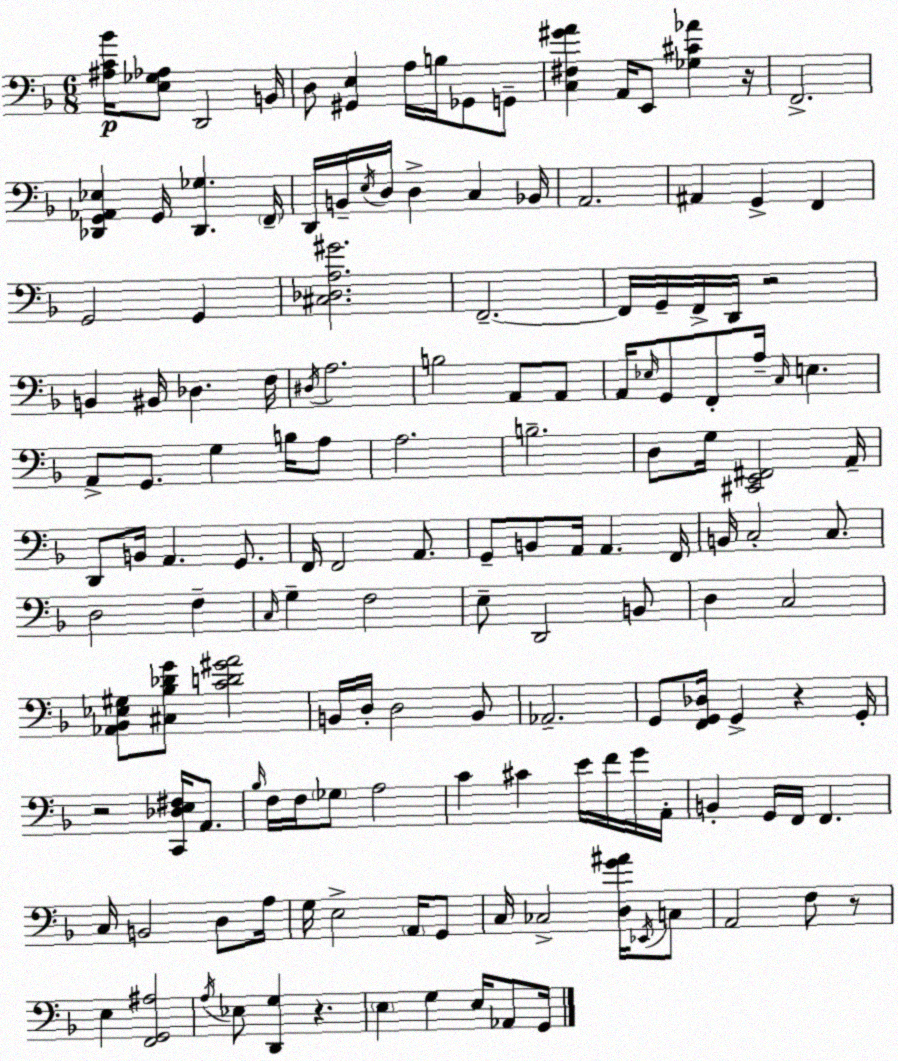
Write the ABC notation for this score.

X:1
T:
M:6/8
L:1/8
K:F clef=bass
!p![^A,CB]/2 [E,_G,_A,] D,,4 =B,,/2 | D, [^G,,E,]2 A,/2 =B,/2 _G,, !tenuto!=G,, | [C,^F,^GA]2 A,,/2 E,, [_G,^C_A]2 z/2 | !accent!F,,6 |
[_D,,G,,_A,,_E,]2 G,,/2 [_D,,_G,]3 !tenuto!F,,/2 | D,,/2 !tenuto!=B,,/2 {/E,/2} D,/2 !accent!D,2 C,2 _B,,/2 | A,,6 | ^A,,2 !accent!G,,2 F,,2 |
G,,4 G,,2 | [^C,_D,A,^G]6 | !tenuto!F,,6- | F,,/2 !tenuto!G,,/2 !accent!F,,/2 D,,/2 z4 |
=B,,2 ^B,,/2 _D,3 F,/2 | {/^D,/2} A,6 | =B,4 A,, A,, | A,,/2 {_E,/2} G,, .F,, !tenuto!A,/2 {C,/2} =E,3 |
!accent!A,, G,,3/2 G,2 =B,/2 A, | A,6 | !tenuto!=B,6 | D, G,/2 [^C,,E,,^F,,]4 !tenuto!A,,/2 |
D,, =B,,/2 A,,3 G,,3/2 | F,,/2 F,,4 A,,3/2 | !tenuto!G,, =B,, A,,/2 A,,3 F,,/2 | =B,,/2 .C,4 C,3/2 |
D,4 !tenuto!F,2 | {C,/2} !tenuto!G,2 F,4 | !tenuto!E, D,,4 =B,, | D,2 C,4 |
[_A,,B,,_E,^G,] [^C,B,_D=G] [=C=D^G=A]4 | =B,,/2 .D,/2 D,4 =B,, | !tenuto!_A,,6 | G,, [F,,G,,_D,]/2 !accent!G,,2 z2 .G,,/2 |
z4 [C,,_D,E,^F,]/2 A,,3/2 | {B,/2} F,/2 F,/2 _G, A,4 | C2 ^C2 E/2 F/2 G/2 .A,,/2 | .=B,,2 G,,/2 F,,/2 F,,3 |
C,/2 =B,,4 D, A,/2 | G,/2 !accent!E,4 A,,/2 G,, | C,/2 !accent!_C,4 [D,G^A]/2 {/_E,,/2} =C, | A,,4 F, z |
E,2 [F,,G,,^A,]4 | {/A,/2} _E, [D,,G,]2 z3 | E,2 G,2 E,/2 _A,, G,,/2 |]